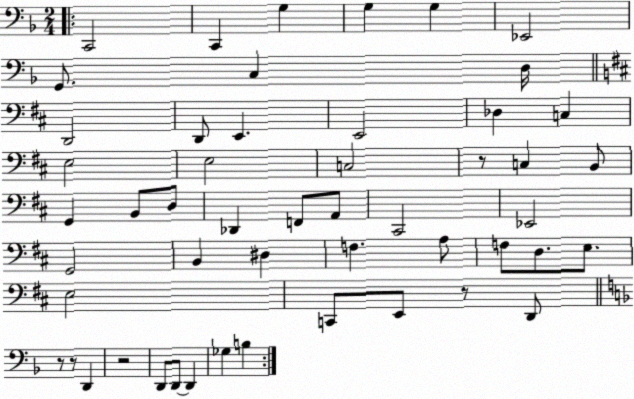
X:1
T:
M:2/4
L:1/8
K:F clef=bass
|: C,,4 | C,,2 G,2 | G,2 G,2 | _E,,4 |
G,,3/2 C,2 D,/2 ||
K:D clef=bass
D,,4 | D,, E,,3 | E,,4 | _D,2 =C,2 |
E,4 | E,4 | =C,4 | z =C,2 B,, |
G,,2 B,, D, | _D,,2 =F,, A,, | C,,4 | _E,,4 |
G,,4 | B,,2 ^D,2 | =F,3 A, | =F, D,3/2 E,3/2 |
E,4 | =C,, E,, z D,, ||
K:F clef=bass
z z D,,2 | z4 | D,, D,,- D,,2 | _G,2 =B,2 :|